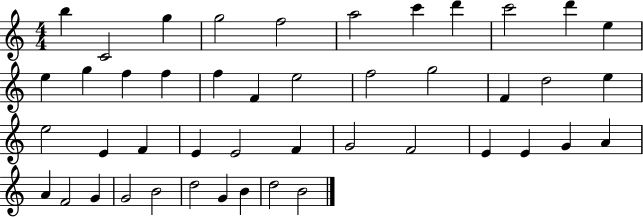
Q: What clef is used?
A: treble